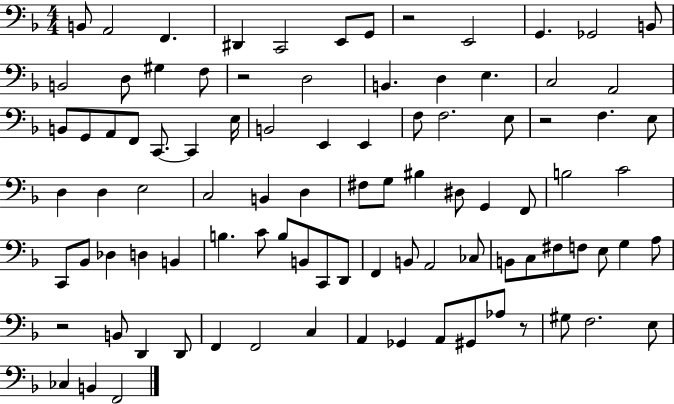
{
  \clef bass
  \numericTimeSignature
  \time 4/4
  \key f \major
  b,8 a,2 f,4. | dis,4 c,2 e,8 g,8 | r2 e,2 | g,4. ges,2 b,8 | \break b,2 d8 gis4 f8 | r2 d2 | b,4. d4 e4. | c2 a,2 | \break b,8 g,8 a,8 f,8 c,8.~ c,4 e16 | b,2 e,4 e,4 | f8 f2. e8 | r2 f4. e8 | \break d4 d4 e2 | c2 b,4 d4 | fis8 g8 bis4 dis8 g,4 f,8 | b2 c'2 | \break c,8 bes,8 des4 d4 b,4 | b4. c'8 b8 b,8 c,8 d,8 | f,4 b,8 a,2 ces8 | b,8 c8 fis8 f8 e8 g4 a8 | \break r2 b,8 d,4 d,8 | f,4 f,2 c4 | a,4 ges,4 a,8 gis,8 aes8 r8 | gis8 f2. e8 | \break ces4 b,4 f,2 | \bar "|."
}